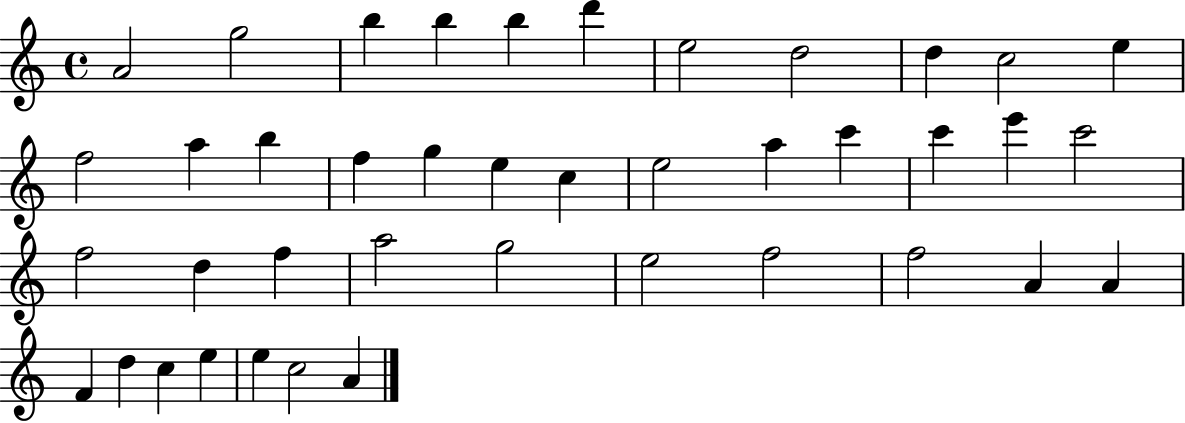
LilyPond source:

{
  \clef treble
  \time 4/4
  \defaultTimeSignature
  \key c \major
  a'2 g''2 | b''4 b''4 b''4 d'''4 | e''2 d''2 | d''4 c''2 e''4 | \break f''2 a''4 b''4 | f''4 g''4 e''4 c''4 | e''2 a''4 c'''4 | c'''4 e'''4 c'''2 | \break f''2 d''4 f''4 | a''2 g''2 | e''2 f''2 | f''2 a'4 a'4 | \break f'4 d''4 c''4 e''4 | e''4 c''2 a'4 | \bar "|."
}